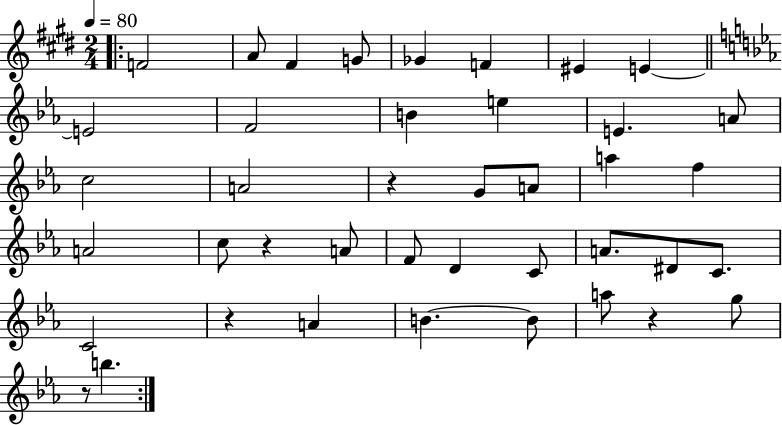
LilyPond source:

{
  \clef treble
  \numericTimeSignature
  \time 2/4
  \key e \major
  \tempo 4 = 80
  \repeat volta 2 { \bar ".|:" f'2 | a'8 fis'4 g'8 | ges'4 f'4 | eis'4 e'4~ | \break \bar "||" \break \key c \minor e'2 | f'2 | b'4 e''4 | e'4. a'8 | \break c''2 | a'2 | r4 g'8 a'8 | a''4 f''4 | \break a'2 | c''8 r4 a'8 | f'8 d'4 c'8 | a'8. dis'8 c'8. | \break c'2 | r4 a'4 | b'4.~ b'8 | a''8 r4 g''8 | \break r8 b''4. | }
}